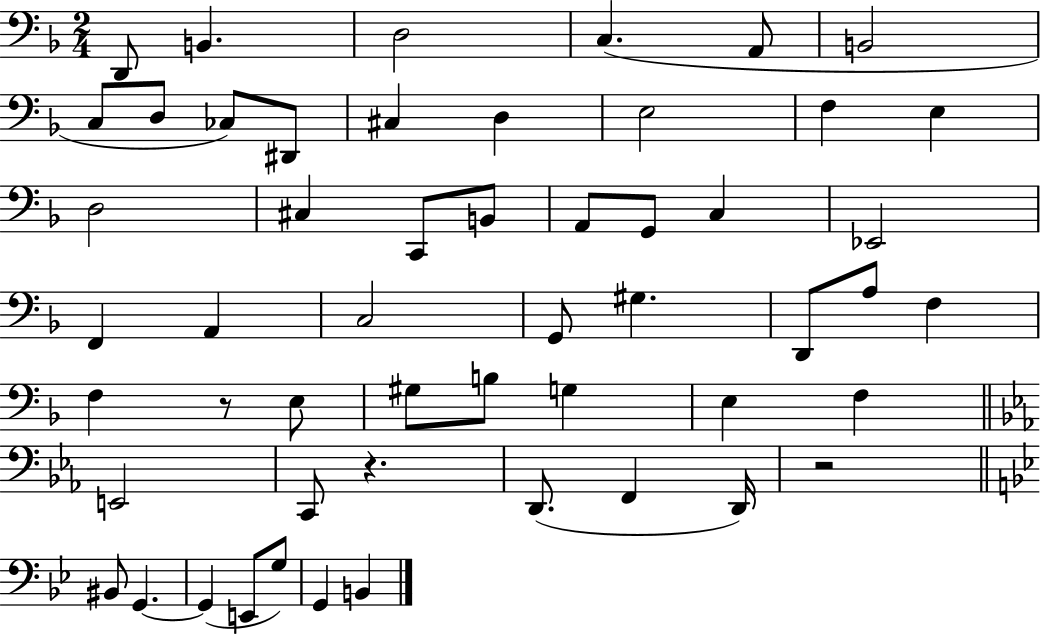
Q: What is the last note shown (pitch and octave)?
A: B2